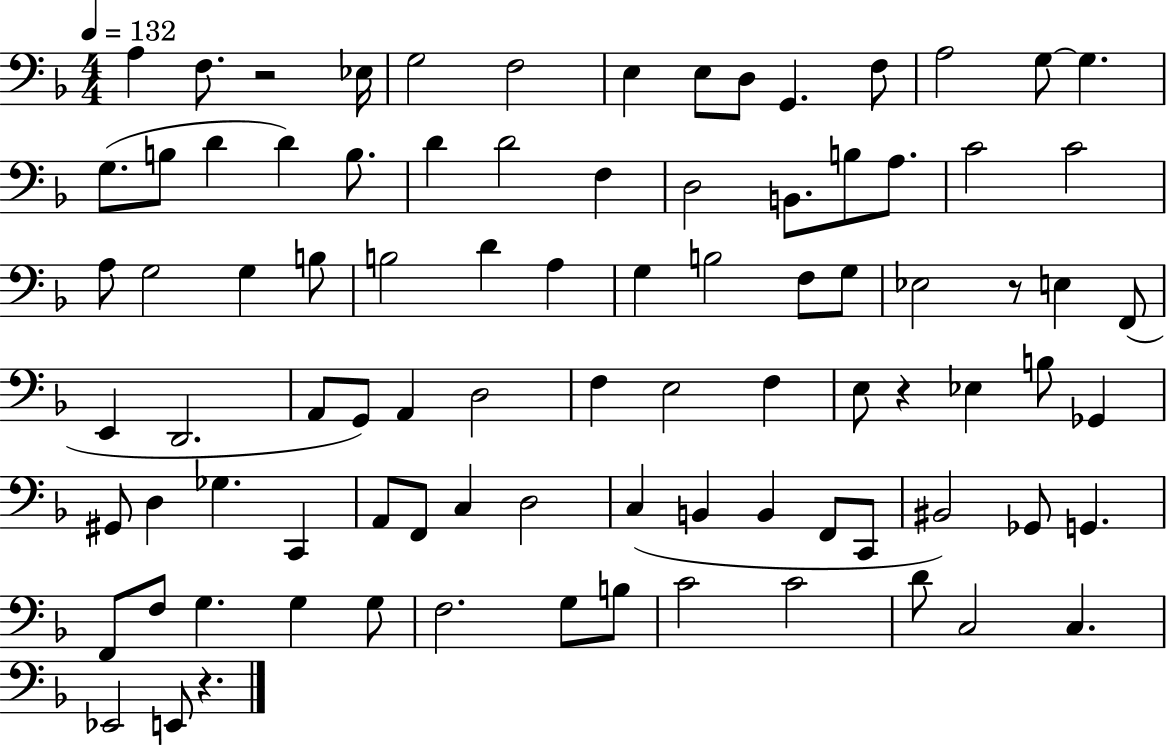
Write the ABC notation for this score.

X:1
T:
M:4/4
L:1/8
Q:1/4=132
K:F clef=bass
A,2 F,3/2 z4 _E,/2 | G,4 F,4 | E,2 E, D, G,,3 F, | A,4 G,- G,3 |
(G,3/2 =B, D2 D2) =B,3/2 | D2 D4 F,2 | D,4 =B,,3/2 =B, A,3/2 | C4 C4 |
A, G,4 G,2 =B, | =B,4 D2 A,2 | G,2 =B,4 F, G, | _E,4 z =E,2 (F,, |
E,,2 D,,6 | A,, G,,) A,,2 D,4 | F,2 E,4 F,2 | E, z2 _E,2 =B, _G,,2 |
^G,, D,2 _G,3 C,,2 | A,, F,, C,2 D,4 | (C,2 =B,,2 =B,,2 F,, C,, | ^B,,4) _G,, =G,,3 |
F,, F, G,3 G,2 G, | F,6 G, =B, | C4 C4 | D C,4 C,3 |
_E,,4 =E,, z3 |]